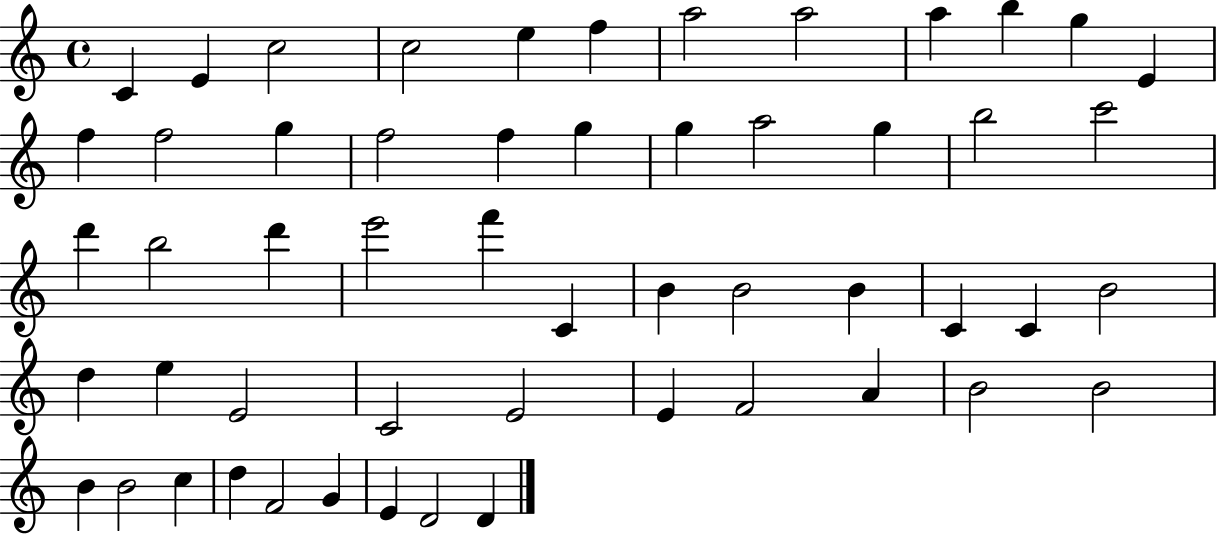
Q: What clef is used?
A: treble